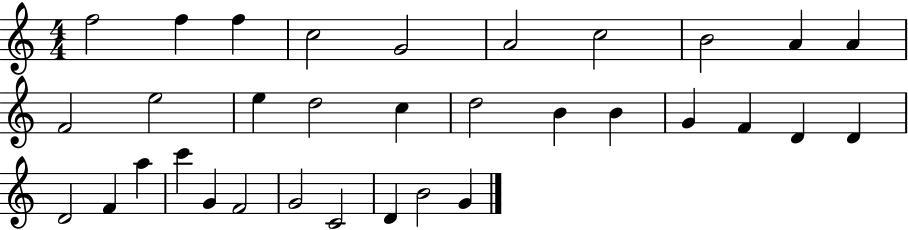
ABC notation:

X:1
T:
M:4/4
L:1/8
K:C
f4 f2 f2 | c4 G4 | A4 c4 | B4 A2 A2 |
F4 e4 | e2 d4 c2 | d4 B2 B2 | G2 F2 D2 D2 |
D4 F2 a2 | c'2 G2 F4 | G4 C4 | D2 B4 G2 |]